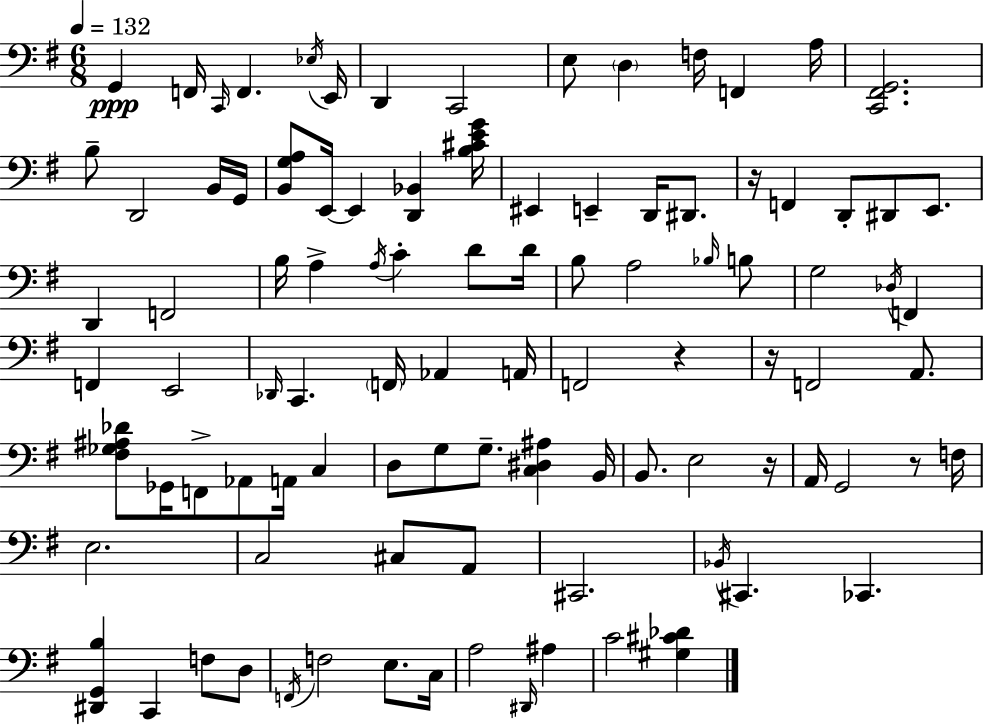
X:1
T:
M:6/8
L:1/8
Q:1/4=132
K:G clef=bass
!ppp!G,,2 =F,,/2 {C,,/2} =F,,3 {/_E,/2} =E,,/2 | D,,2 C,,4 | E, D,2 =F,/2 =F,,2 A,/2 | [C,,F,,G,,]6 |
!tenuto!B, D,,4 B,,/2 G,,/2 | [B,,G,A,] E,,/2- E,,2 [D,,_B,,]2 [=B,^CEG]/2 | ^E,,2 !tenuto!=E,,2 D,,/2 ^D,,3/2 | z/2 =F,,2 .D,, ^D,, E,,3/2 |
D,,2 =F,,4 | B,/2 !accent!A,2 {/A,/2} .C2 D D/2 | B, A,4 {_B,/2} =B, | G,4 {/_D,/2} =F,,2 |
=F,,2 E,,4 | {_D,,/2} C,,3 =F,,/2 _A,,2 =A,,/2 | =F,,4 z2 | z/2 =F,,4 A,,3/2 |
[F,_G,^A,_D] _G,,/2 !accent!=F,, _A,, =A,,/2 C,2 | D, G, !tenuto!G,3/2 [C,^D,^A,]2 B,,/2 | B,,3/2 E,4 z/2 | A,,/2 G,,4 z =F,/2 |
E,6 | C,4 ^C, A,, | ^C,,6 | {/_B,,/2} ^C,,3 _C,,3 |
[^D,,G,,B,]2 C,,2 =F, =D, | {/=F,,/2} =F,4 E,3/2 C,/2 | A,4 {^D,,/2} ^A,2 | C4 [^G,^C_D]2 |]